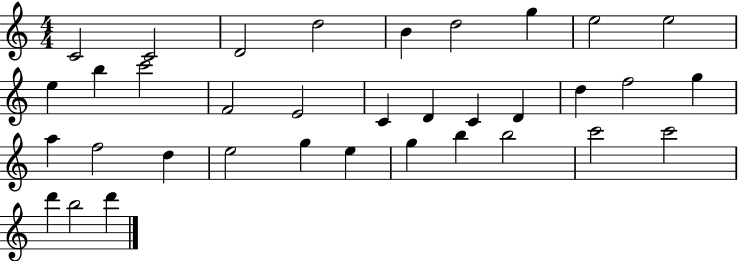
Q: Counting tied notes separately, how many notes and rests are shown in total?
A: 35